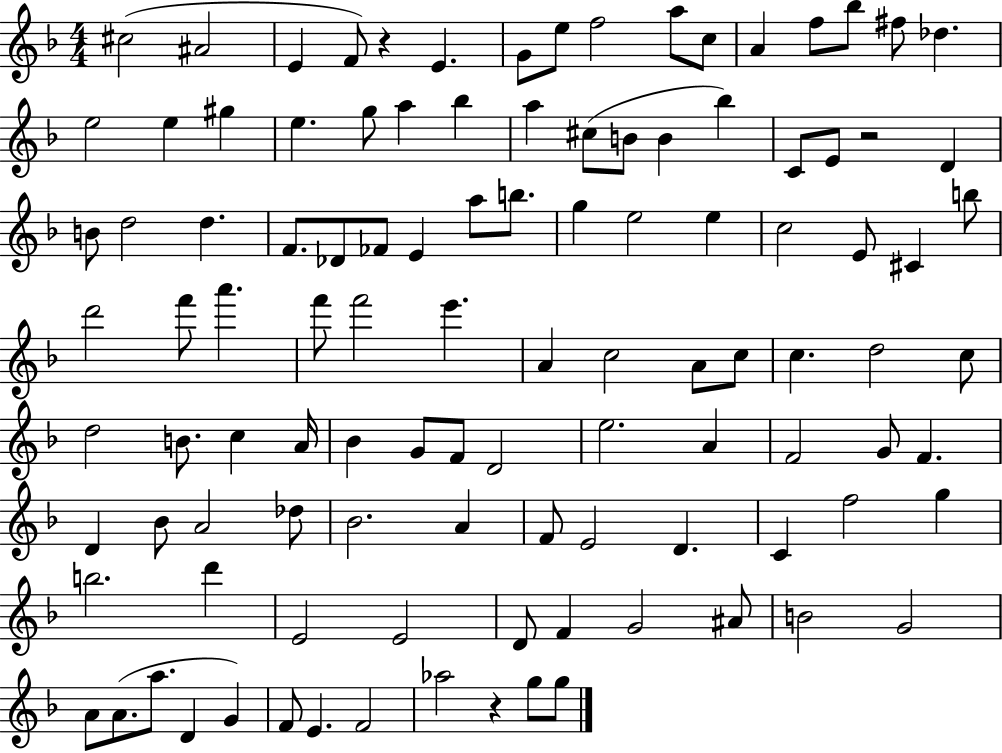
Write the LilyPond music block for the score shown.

{
  \clef treble
  \numericTimeSignature
  \time 4/4
  \key f \major
  cis''2( ais'2 | e'4 f'8) r4 e'4. | g'8 e''8 f''2 a''8 c''8 | a'4 f''8 bes''8 fis''8 des''4. | \break e''2 e''4 gis''4 | e''4. g''8 a''4 bes''4 | a''4 cis''8( b'8 b'4 bes''4) | c'8 e'8 r2 d'4 | \break b'8 d''2 d''4. | f'8. des'8 fes'8 e'4 a''8 b''8. | g''4 e''2 e''4 | c''2 e'8 cis'4 b''8 | \break d'''2 f'''8 a'''4. | f'''8 f'''2 e'''4. | a'4 c''2 a'8 c''8 | c''4. d''2 c''8 | \break d''2 b'8. c''4 a'16 | bes'4 g'8 f'8 d'2 | e''2. a'4 | f'2 g'8 f'4. | \break d'4 bes'8 a'2 des''8 | bes'2. a'4 | f'8 e'2 d'4. | c'4 f''2 g''4 | \break b''2. d'''4 | e'2 e'2 | d'8 f'4 g'2 ais'8 | b'2 g'2 | \break a'8 a'8.( a''8. d'4 g'4) | f'8 e'4. f'2 | aes''2 r4 g''8 g''8 | \bar "|."
}